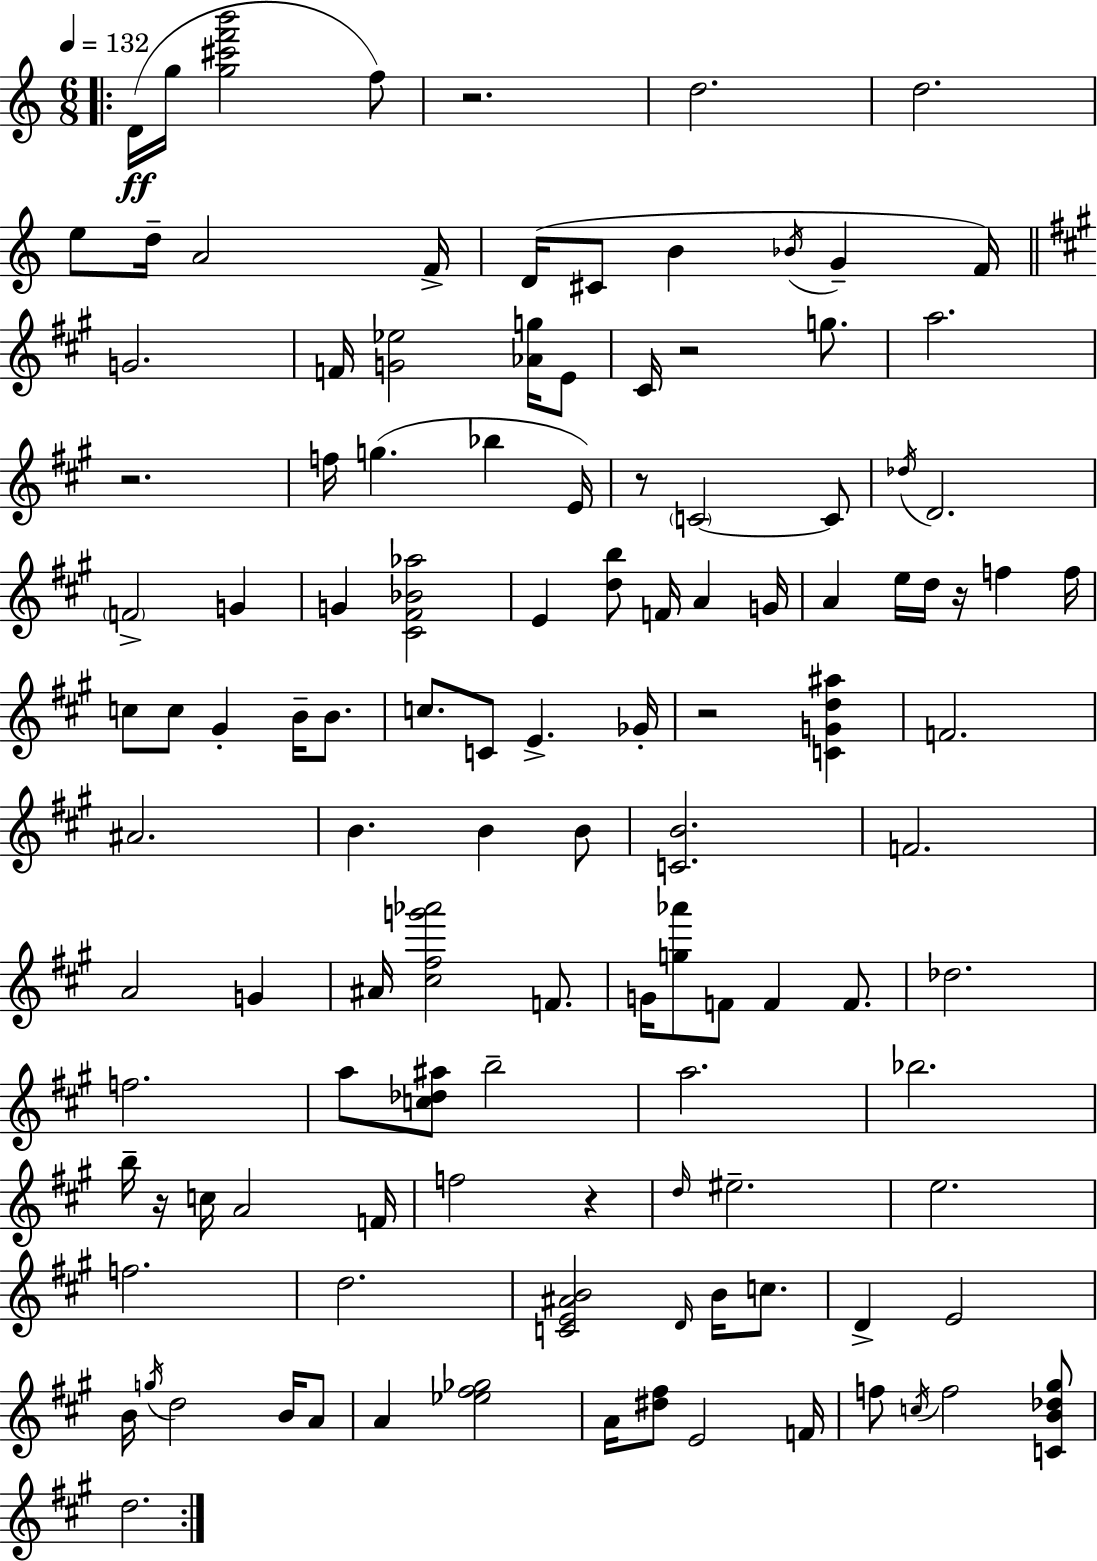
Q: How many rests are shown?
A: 8